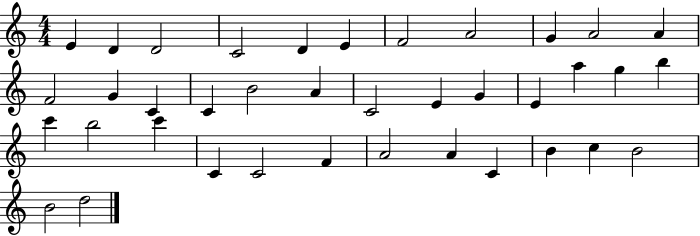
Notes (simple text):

E4/q D4/q D4/h C4/h D4/q E4/q F4/h A4/h G4/q A4/h A4/q F4/h G4/q C4/q C4/q B4/h A4/q C4/h E4/q G4/q E4/q A5/q G5/q B5/q C6/q B5/h C6/q C4/q C4/h F4/q A4/h A4/q C4/q B4/q C5/q B4/h B4/h D5/h